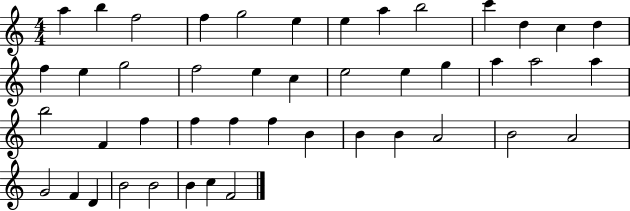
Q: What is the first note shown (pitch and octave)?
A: A5